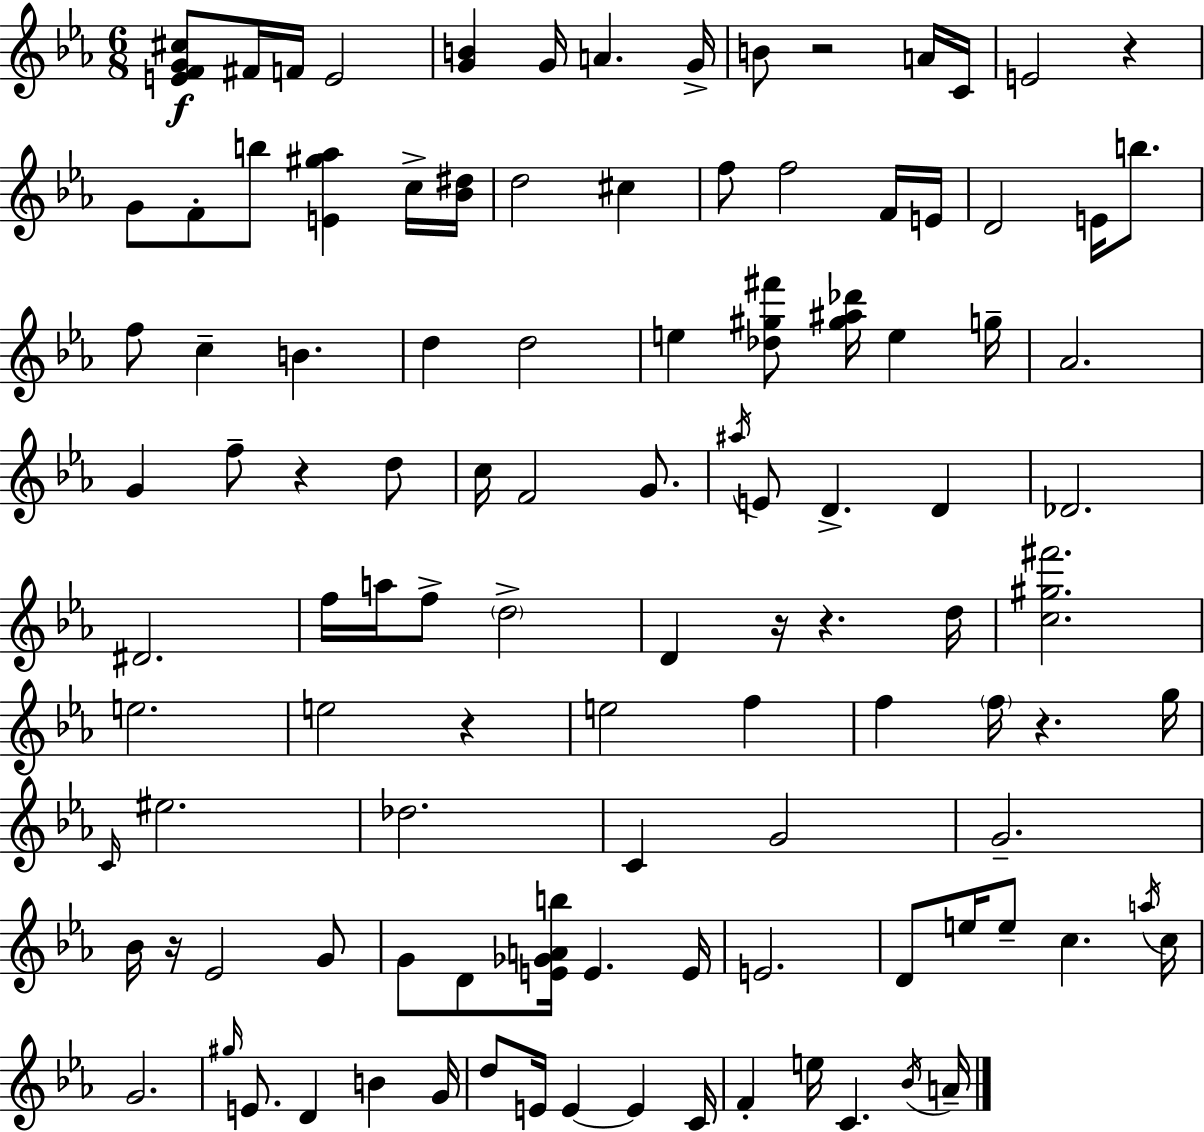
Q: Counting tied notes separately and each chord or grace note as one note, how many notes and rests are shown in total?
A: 109